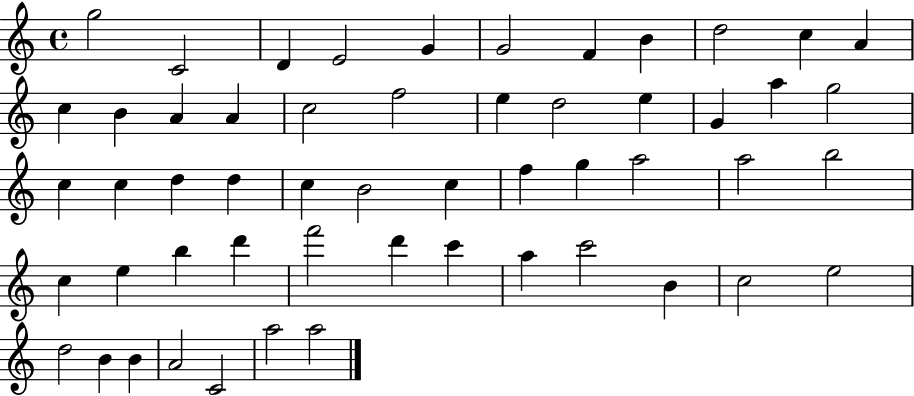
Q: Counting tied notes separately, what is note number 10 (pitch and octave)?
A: C5